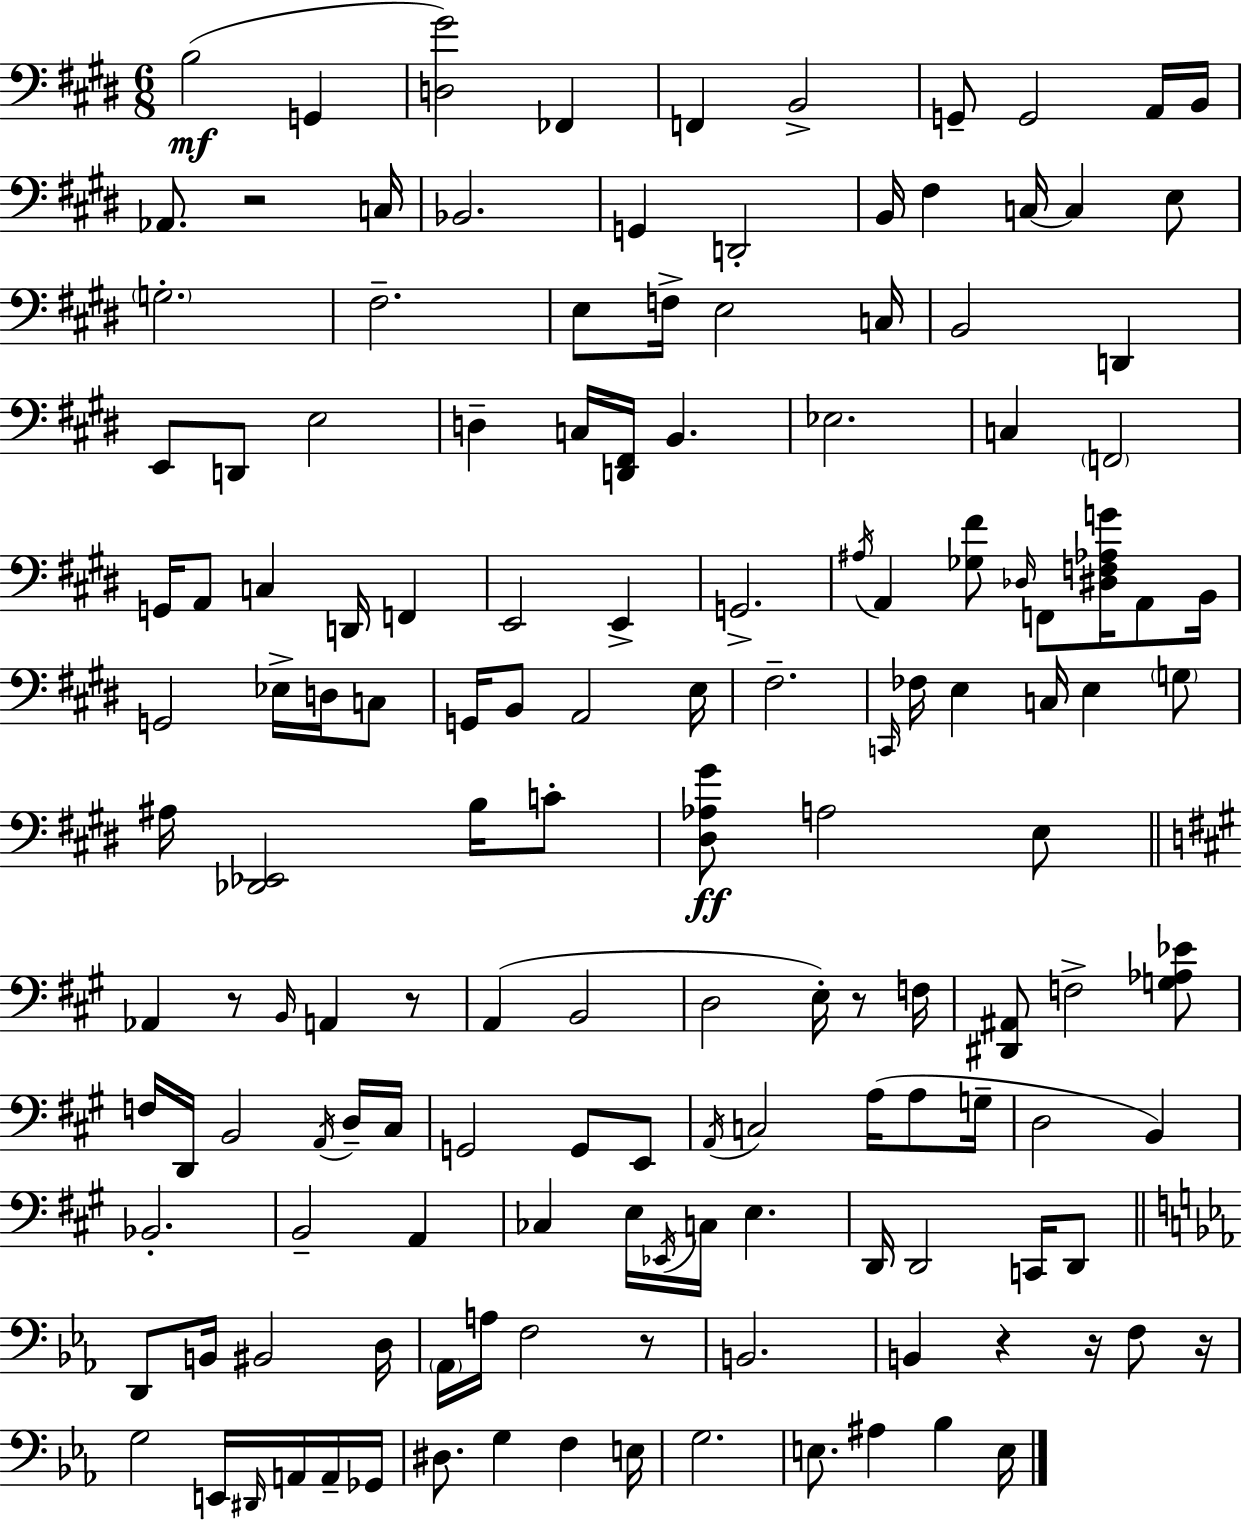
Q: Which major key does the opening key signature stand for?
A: E major